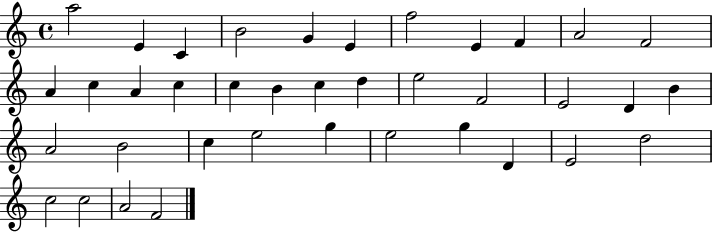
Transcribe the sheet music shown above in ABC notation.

X:1
T:
M:C
L:1/8
K:C
a4 E2 C2 | B4 G2 E2 | f4 E2 F2 | A4 F4 |
A2 c2 A2 c2 | c2 B2 c2 d2 | e4 F4 | E4 D2 B2 |
A4 B4 | c2 e4 g2 | e4 g2 D2 | E4 d4 |
c4 c4 | A4 F4 |]